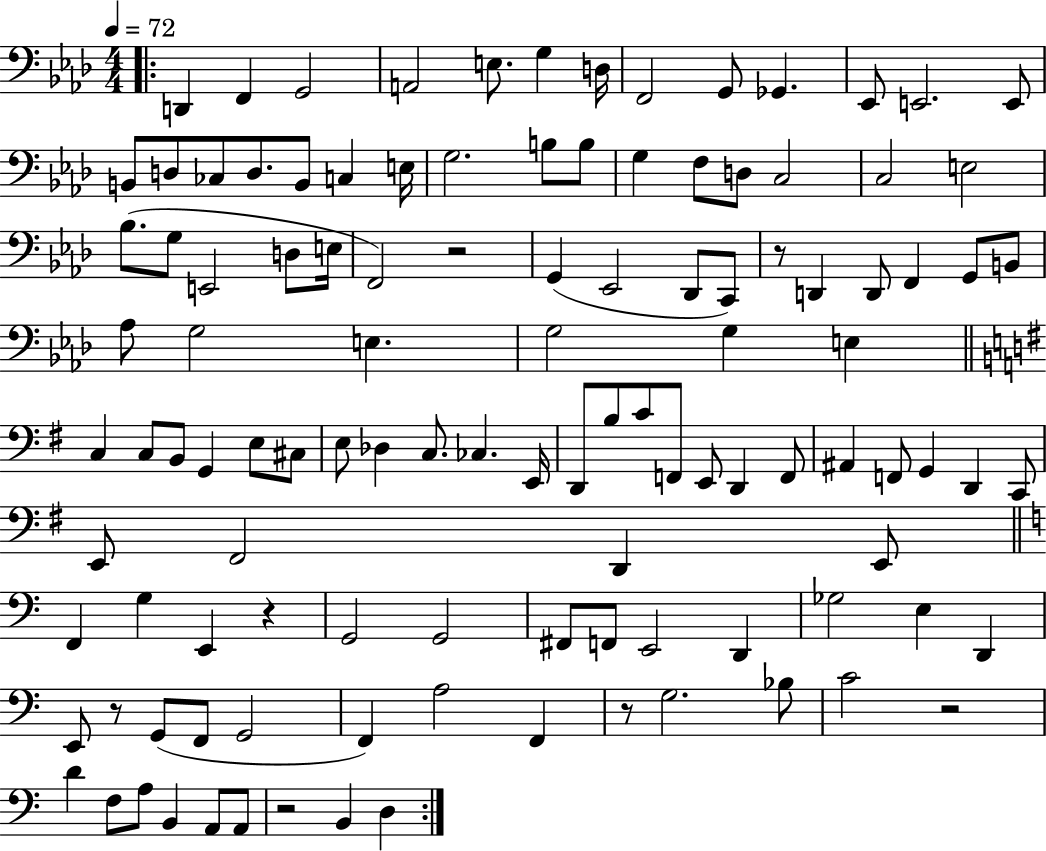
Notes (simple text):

D2/q F2/q G2/h A2/h E3/e. G3/q D3/s F2/h G2/e Gb2/q. Eb2/e E2/h. E2/e B2/e D3/e Cb3/e D3/e. B2/e C3/q E3/s G3/h. B3/e B3/e G3/q F3/e D3/e C3/h C3/h E3/h Bb3/e. G3/e E2/h D3/e E3/s F2/h R/h G2/q Eb2/h Db2/e C2/e R/e D2/q D2/e F2/q G2/e B2/e Ab3/e G3/h E3/q. G3/h G3/q E3/q C3/q C3/e B2/e G2/q E3/e C#3/e E3/e Db3/q C3/e. Cb3/q. E2/s D2/e B3/e C4/e F2/e E2/e D2/q F2/e A#2/q F2/e G2/q D2/q C2/e E2/e F#2/h D2/q E2/e F2/q G3/q E2/q R/q G2/h G2/h F#2/e F2/e E2/h D2/q Gb3/h E3/q D2/q E2/e R/e G2/e F2/e G2/h F2/q A3/h F2/q R/e G3/h. Bb3/e C4/h R/h D4/q F3/e A3/e B2/q A2/e A2/e R/h B2/q D3/q